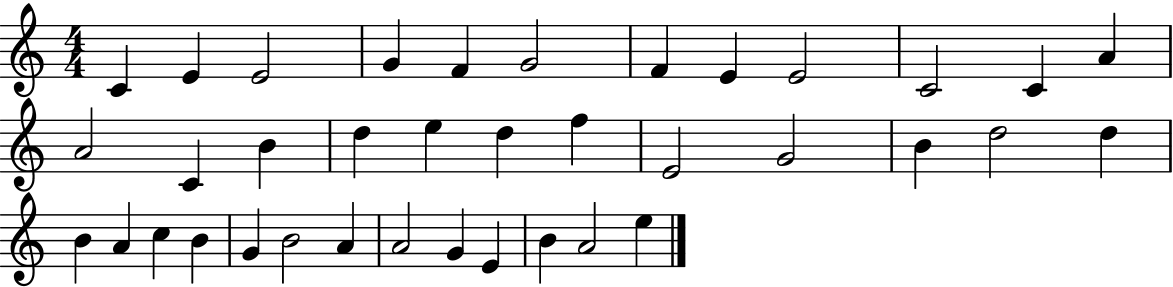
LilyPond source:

{
  \clef treble
  \numericTimeSignature
  \time 4/4
  \key c \major
  c'4 e'4 e'2 | g'4 f'4 g'2 | f'4 e'4 e'2 | c'2 c'4 a'4 | \break a'2 c'4 b'4 | d''4 e''4 d''4 f''4 | e'2 g'2 | b'4 d''2 d''4 | \break b'4 a'4 c''4 b'4 | g'4 b'2 a'4 | a'2 g'4 e'4 | b'4 a'2 e''4 | \break \bar "|."
}